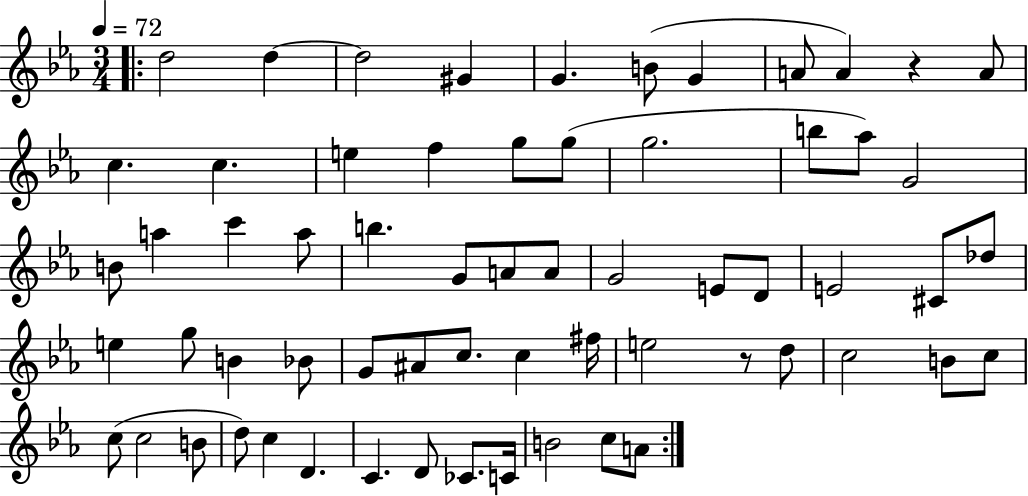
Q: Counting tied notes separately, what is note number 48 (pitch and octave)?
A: C5